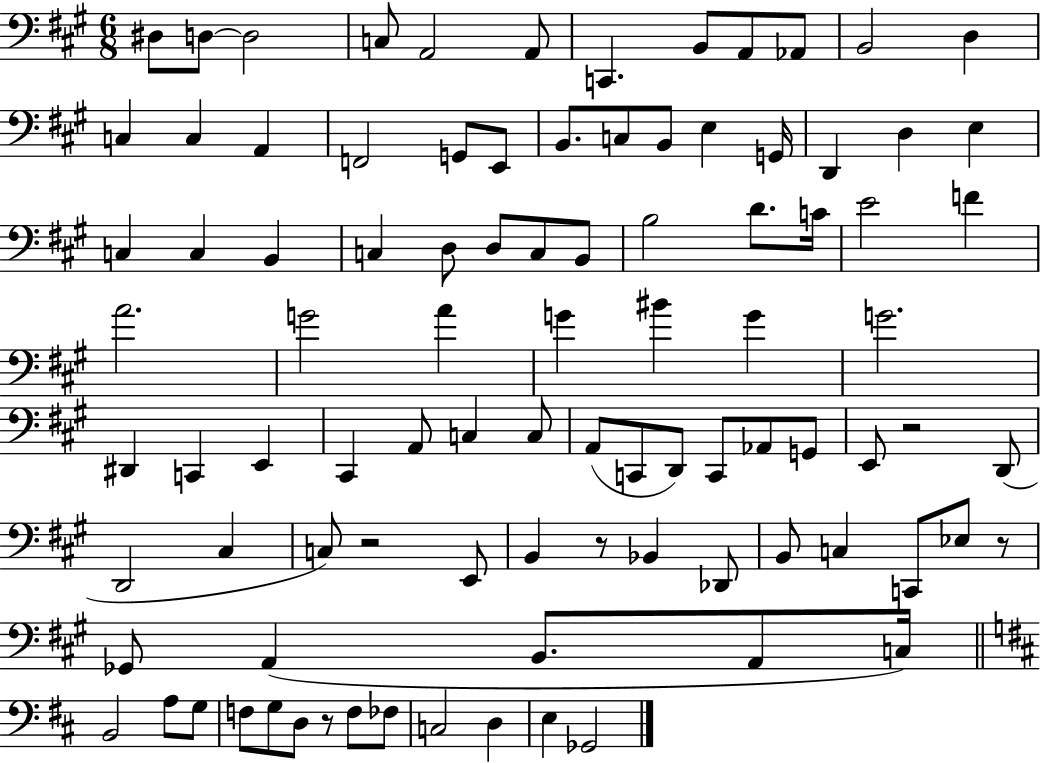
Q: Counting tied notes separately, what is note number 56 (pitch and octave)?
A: D2